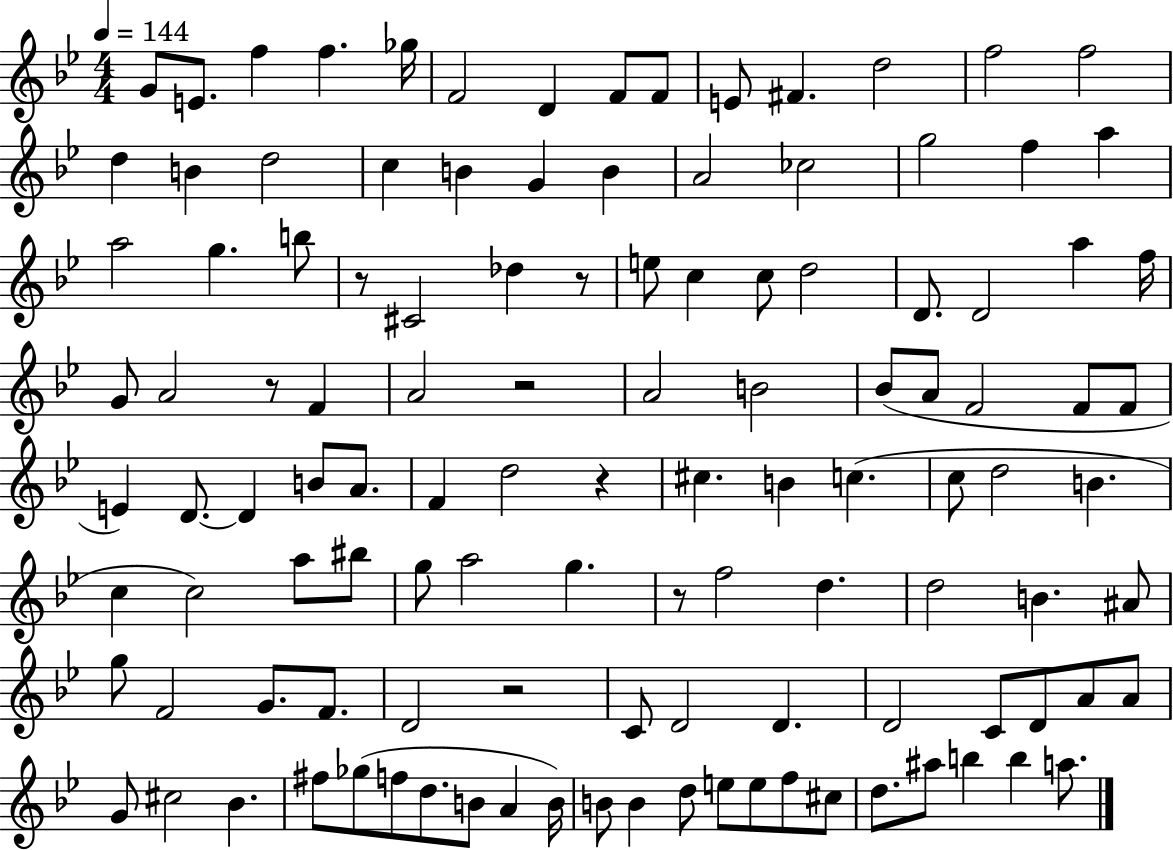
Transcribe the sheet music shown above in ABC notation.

X:1
T:
M:4/4
L:1/8
Q:1/4=144
K:Bb
G =E3/2 f2 f3 _g/2 | F4 D2 F F | =E ^F3 d4 | f4 f4 |
d2 =B2 d4 | c2 =B2 G2 =B2 | A4 _c4 | g4 f2 a2 |
a4 g3 =b | z ^C4 _d2 z | =e c2 c d4 | D3/2 D4 a2 f/2 |
G A4 z F2 | A4 z4 | A4 =B4 | (B A F4 F F |
=E2) D3/2- D2 =B A3/2 | F2 d4 z2 | ^c3 =B2 (=c3 | c d4 =B3 |
c2 c4) a ^b | g a4 g3 | z f4 d3 | d4 =B3 ^A |
g F4 G3/2 F3/2 | D4 z4 | C D4 D3 | D4 C D A A |
G ^c4 B3 | ^f (_g =f d3/2 =B A2 =B/2) | =B =B2 d =e =e f ^c | d3/2 ^a =b2 =b2 =a3/2 |]